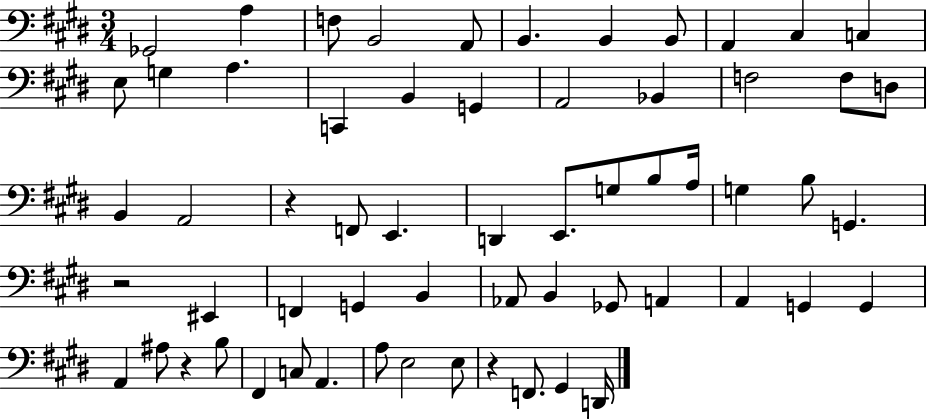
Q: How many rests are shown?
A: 4